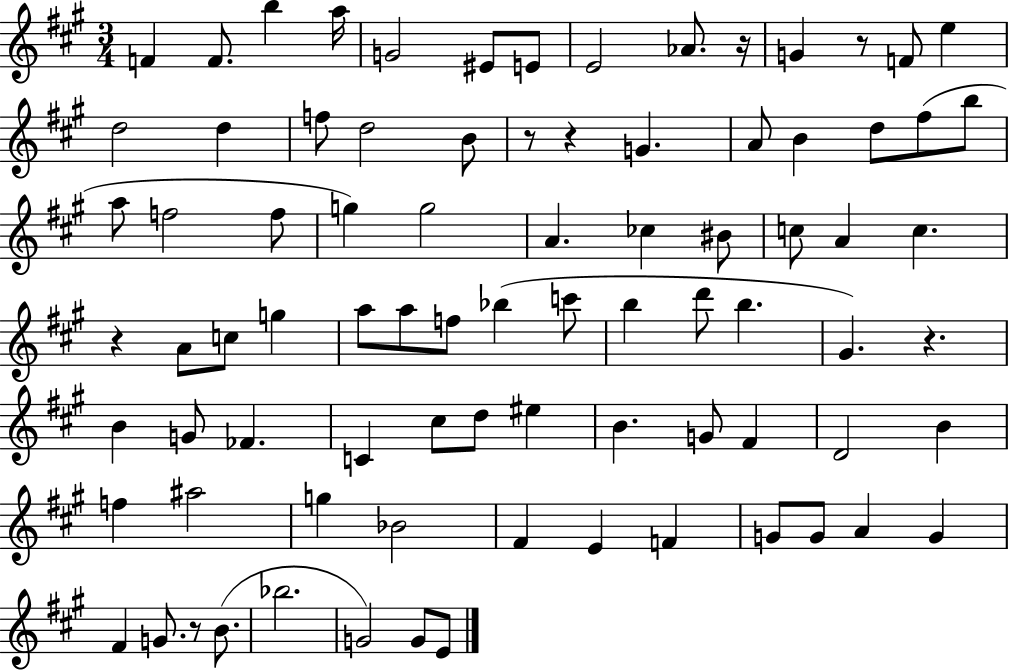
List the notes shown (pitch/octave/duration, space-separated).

F4/q F4/e. B5/q A5/s G4/h E#4/e E4/e E4/h Ab4/e. R/s G4/q R/e F4/e E5/q D5/h D5/q F5/e D5/h B4/e R/e R/q G4/q. A4/e B4/q D5/e F#5/e B5/e A5/e F5/h F5/e G5/q G5/h A4/q. Cb5/q B#4/e C5/e A4/q C5/q. R/q A4/e C5/e G5/q A5/e A5/e F5/e Bb5/q C6/e B5/q D6/e B5/q. G#4/q. R/q. B4/q G4/e Fb4/q. C4/q C#5/e D5/e E#5/q B4/q. G4/e F#4/q D4/h B4/q F5/q A#5/h G5/q Bb4/h F#4/q E4/q F4/q G4/e G4/e A4/q G4/q F#4/q G4/e. R/e B4/e. Bb5/h. G4/h G4/e E4/e